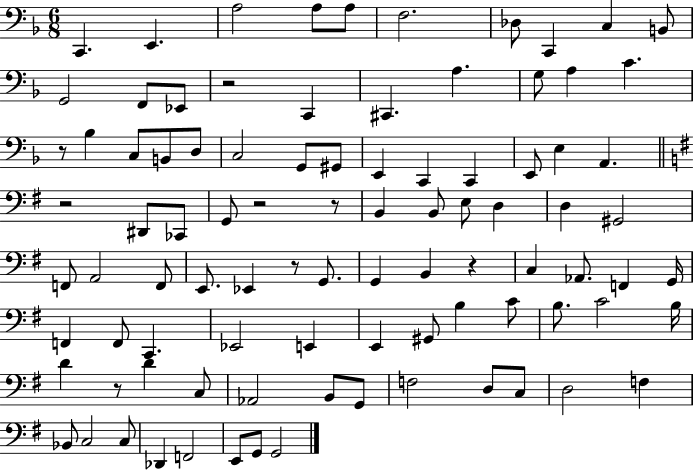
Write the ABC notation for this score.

X:1
T:
M:6/8
L:1/8
K:F clef=bass
C,,3 E,,3 | A,4 A, A, | F,6 | _D, C,,2 C,2 =B,, |
G,,4 F,, _E,, | z4 C,,2 | ^C,,3 A,3 | G, A,2 C3 |
z B,2 C, =B,, D, | C,4 G,, ^G,, | E,,2 C,,2 C,,2 | E,, E,2 A,,3 ||
K:G clef=bass
z4 ^D,, _C,, | G,, z4 z | B,,2 B,, E, D,2 | D,2 ^G,,4 |
=F,, A,,4 =F,, | E,,3/2 _E,,2 z G,,3/2 | G,,2 B,,2 z2 | C,2 _A,,3/2 =F,,2 G,,/2 |
=F,,2 =F,, C,,3 | _E,,4 =E,,2 | E,,2 ^G,, B,2 C | B,3/2 C4 B,/2 |
D2 z D2 C, | _A,,4 B,, G,, | =F,4 D, C, | D,4 =F,2 |
_B,, C,4 C, | _D,,2 =F,,4 | E,, G,, G,,4 |]